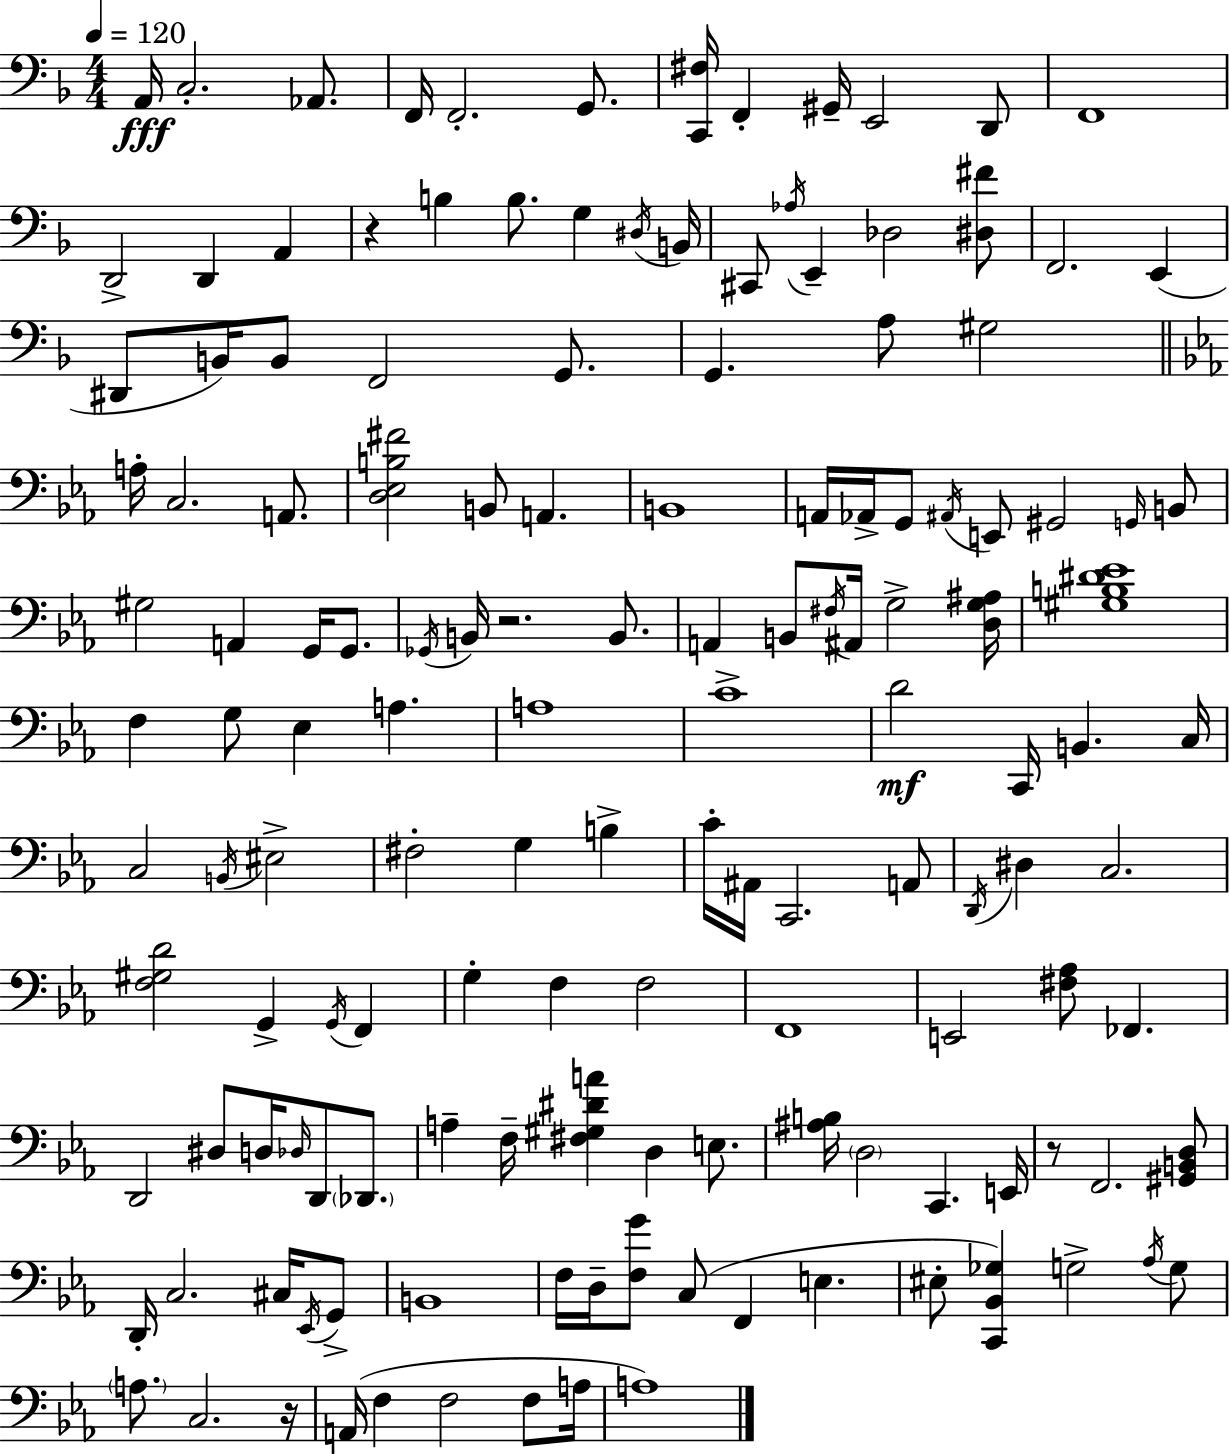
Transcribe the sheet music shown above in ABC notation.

X:1
T:
M:4/4
L:1/8
Q:1/4=120
K:F clef=bass
!fff!A,,/2 .C,6 _A,,3/2 | F,,/2 .F,,6 G,,3/2 | [C,,^F,]/2 .=F,,2 !tenuto!^G,,/2 E,,4 D,, | F,,8 |
!accent!D,,4 D,,2 A,,2 | z2 =B,2 =B,3/2 G,2 {/^D,/2} =B,,/2 | ^C,, {/_A,/2} !tenuto!E,,2 _D,4 [^D,^F] | F,,6 (E,,2 |
^D,, =B,,/2) =B,, F,,4 G,,3/2 | G,,3 A, ^G,4 ||
K:Eb clef=bass
.=A,/2 C,6 =A,,3/2 | [D,E,=B,^F]4 =B,, =A,,3 | =B,,8 | =A,,/2 !accent!_A,,/2 G,, {/^A,,/2} =E,, ^G,,4 {=G,,/2} =B,, |
^G,4 =A,,2 =G,,/2 =G,,3/2 | {/_G,,/2} =B,,/2 z6 =B,,3/2 | =A,,2 =B,, {/^F,/2} ^A,,/2 !accent!G,4 [D,G,^A,]/2 | [^G,=B,^DE]8 |
F,2 G, E,2 =A,3 | =A,8 | !accent!C8 | !mf!D4 C,,/2 =B,,3 C,/2 |
C,4 {/=B,,/2} !accent!^E,4 | .^F,4 G,2 !accent!=B,2 | .C/2 ^A,,/2 C,,6 =A,, | {/D,,/2} ^D,2 C,6 |
[F,^G,D]4 !accent!=G,,2 {/=G,,/2} F,,2 | .G,2 F,2 F,4 | F,,8 | =E,,4 [^F,A,] _F,,3 |
D,,4 ^D, =D,/2 {_D,/2} =D,, _D,,3/2 | !tenuto!=A,2 !tenuto!F,/2 [^F,^G,^D=A]2 =D,2 =E,3/2 | [^A,=B,]/2 D,4 C,,3 =E,,/2 | z F,,6 [^G,,=B,,D,] |
.D,,/2 C,6 ^C,/2 {/E,,/2} !accent!G,, | =B,,8 | F,/2 !tenuto!D,/2 [F,G] (C, F,,2 =E,3 | .^E, [C,,B,,_G,]2) !accent!=G,4 {/A,/2} =G, |
=A,3/2 C,6 z/2 | (=A,,/2 F,2 F,4 F, =A,/2 | =A,8) |]